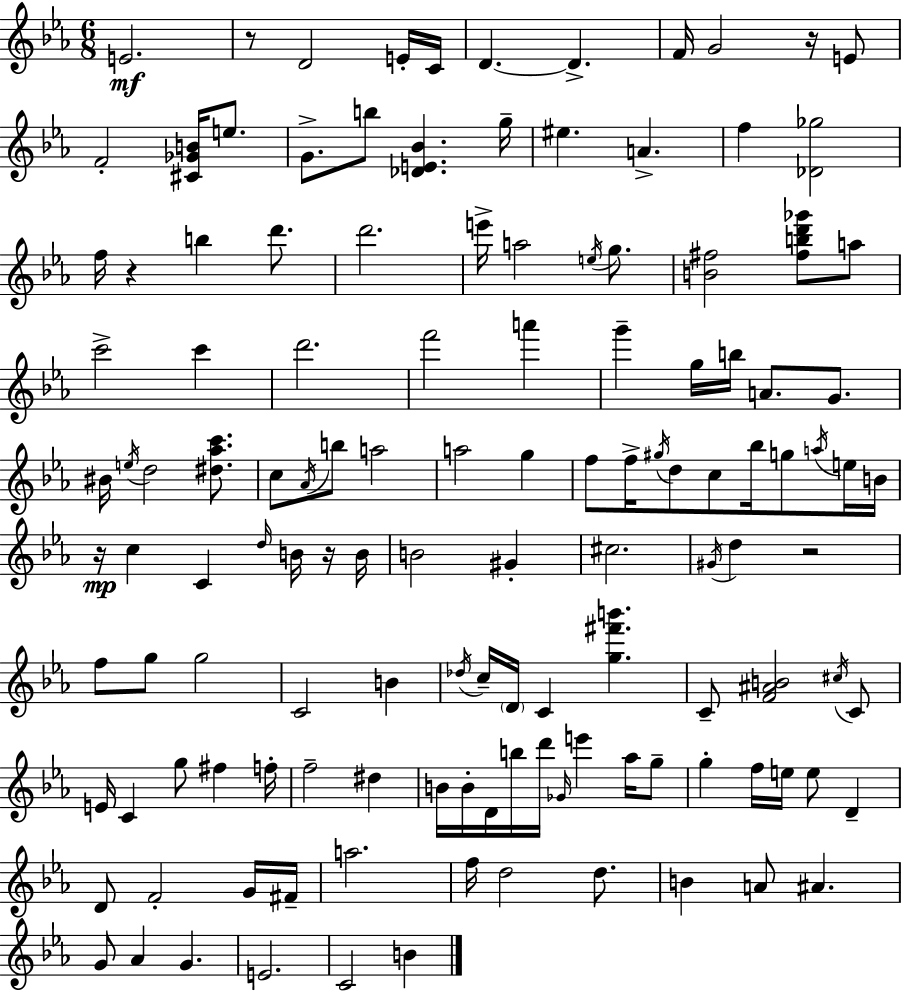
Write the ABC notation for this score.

X:1
T:
M:6/8
L:1/8
K:Cm
!mf!=E6 | z D4 .=E/2 C/2 | D3- !accent!D3 | F/2 G4 z/2 =E |
.F4 [^C_G=B]/2 =e3/2 | !accent!G3/2 =b [_D=E_B]3 !tenuto!g/2 | ^e3 !accent!=A3 | f2 [_D_g]4 |
f/2 z2 =b2 d'3/2 | d'6 | !accent!=e'/2 =a4 {/=e/2} g3/2 | [=B^f]4 [^f=bd'_g'] =a |
!accent!c'4 c'2 | d'6 | f'4 =a'2 | !tenuto!g'2 g/2 =b/2 =A3/2 G3/2 |
^B/2 {/=e/2} d4 [^dac']3/2 | c {/A/2} =b =a4 | =a4 g2 | f !accent!f/2 {/^g/2} d c b/2 =g {/=a/2} =e/2 =B/2 |
!mp!z/2 c2 C2 {d/2} =B/2 z/2 =B/2 | =B4 .^G2 | ^c6 | {/^G/2} d2 z4 |
f g g4 | C4 =B2 | {/_d/2} !tenuto!c/2 =D/2 C2 [g^f'=b']3 | !tenuto!C [F^A=B]4 {/^c/2} =C |
=E/2 C2 g ^f2 .=f/2 | !tenuto!f4 ^d2 | =B/2 .=B/2 D/2 =b/2 d'/2 {_G/2} =e'2 a/2 !tenuto!=g | .g2 f/2 =e/2 =e !tenuto!D2 |
D .F4 G/2 !tenuto!^F/2 | =a6 | f/2 d4 d3/2 | =B2 =A ^A3 |
G A2 G3 | =E6 | C4 =B2 |]